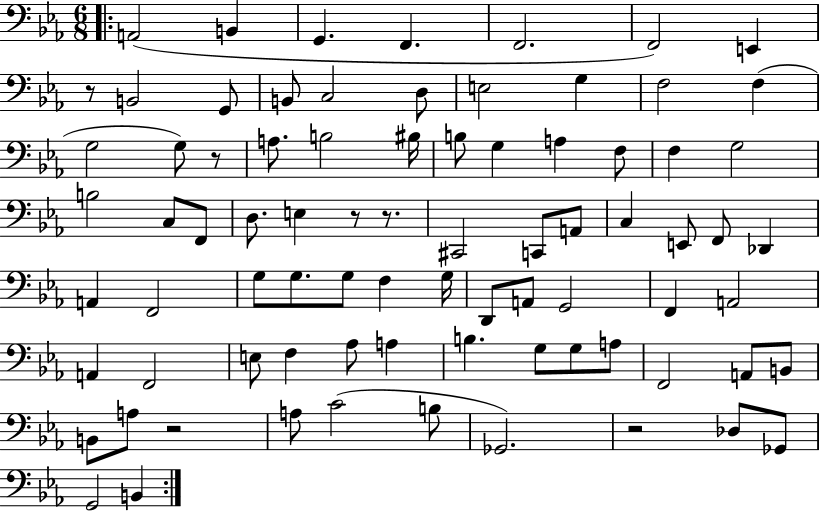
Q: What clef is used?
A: bass